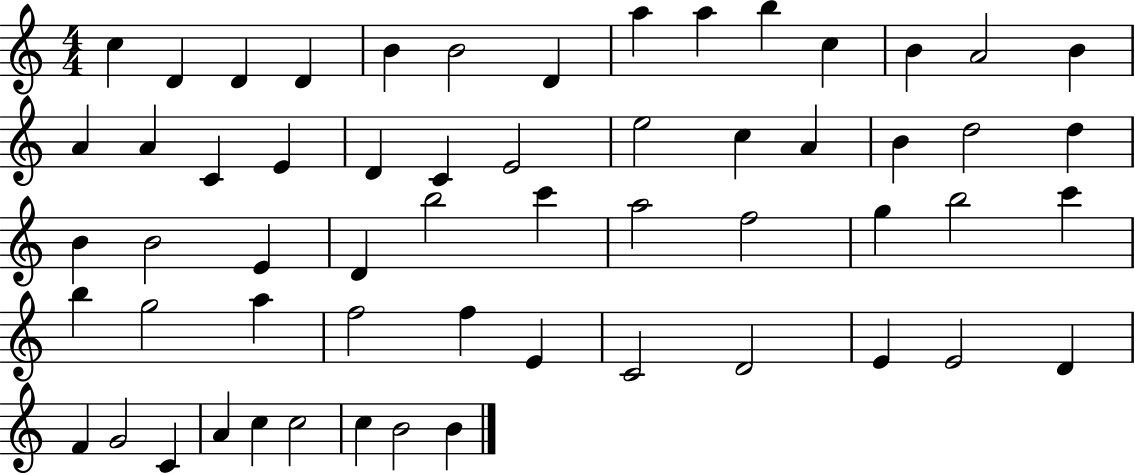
X:1
T:
M:4/4
L:1/8
K:C
c2 D2 D2 D2 | B2 B4 D2 | a2 a2 b2 c2 | B2 A4 B2 |
A2 A2 C2 E2 | D2 C2 E4 | e4 c2 A2 | B2 d4 d2 |
B2 B4 E2 | D2 b4 c'2 | a4 f4 | g2 b4 c'2 |
b2 g4 a2 | f4 f2 E2 | C4 D4 | E2 E4 D2 |
F2 G4 C2 | A2 c2 c4 | c2 B4 B2 |]